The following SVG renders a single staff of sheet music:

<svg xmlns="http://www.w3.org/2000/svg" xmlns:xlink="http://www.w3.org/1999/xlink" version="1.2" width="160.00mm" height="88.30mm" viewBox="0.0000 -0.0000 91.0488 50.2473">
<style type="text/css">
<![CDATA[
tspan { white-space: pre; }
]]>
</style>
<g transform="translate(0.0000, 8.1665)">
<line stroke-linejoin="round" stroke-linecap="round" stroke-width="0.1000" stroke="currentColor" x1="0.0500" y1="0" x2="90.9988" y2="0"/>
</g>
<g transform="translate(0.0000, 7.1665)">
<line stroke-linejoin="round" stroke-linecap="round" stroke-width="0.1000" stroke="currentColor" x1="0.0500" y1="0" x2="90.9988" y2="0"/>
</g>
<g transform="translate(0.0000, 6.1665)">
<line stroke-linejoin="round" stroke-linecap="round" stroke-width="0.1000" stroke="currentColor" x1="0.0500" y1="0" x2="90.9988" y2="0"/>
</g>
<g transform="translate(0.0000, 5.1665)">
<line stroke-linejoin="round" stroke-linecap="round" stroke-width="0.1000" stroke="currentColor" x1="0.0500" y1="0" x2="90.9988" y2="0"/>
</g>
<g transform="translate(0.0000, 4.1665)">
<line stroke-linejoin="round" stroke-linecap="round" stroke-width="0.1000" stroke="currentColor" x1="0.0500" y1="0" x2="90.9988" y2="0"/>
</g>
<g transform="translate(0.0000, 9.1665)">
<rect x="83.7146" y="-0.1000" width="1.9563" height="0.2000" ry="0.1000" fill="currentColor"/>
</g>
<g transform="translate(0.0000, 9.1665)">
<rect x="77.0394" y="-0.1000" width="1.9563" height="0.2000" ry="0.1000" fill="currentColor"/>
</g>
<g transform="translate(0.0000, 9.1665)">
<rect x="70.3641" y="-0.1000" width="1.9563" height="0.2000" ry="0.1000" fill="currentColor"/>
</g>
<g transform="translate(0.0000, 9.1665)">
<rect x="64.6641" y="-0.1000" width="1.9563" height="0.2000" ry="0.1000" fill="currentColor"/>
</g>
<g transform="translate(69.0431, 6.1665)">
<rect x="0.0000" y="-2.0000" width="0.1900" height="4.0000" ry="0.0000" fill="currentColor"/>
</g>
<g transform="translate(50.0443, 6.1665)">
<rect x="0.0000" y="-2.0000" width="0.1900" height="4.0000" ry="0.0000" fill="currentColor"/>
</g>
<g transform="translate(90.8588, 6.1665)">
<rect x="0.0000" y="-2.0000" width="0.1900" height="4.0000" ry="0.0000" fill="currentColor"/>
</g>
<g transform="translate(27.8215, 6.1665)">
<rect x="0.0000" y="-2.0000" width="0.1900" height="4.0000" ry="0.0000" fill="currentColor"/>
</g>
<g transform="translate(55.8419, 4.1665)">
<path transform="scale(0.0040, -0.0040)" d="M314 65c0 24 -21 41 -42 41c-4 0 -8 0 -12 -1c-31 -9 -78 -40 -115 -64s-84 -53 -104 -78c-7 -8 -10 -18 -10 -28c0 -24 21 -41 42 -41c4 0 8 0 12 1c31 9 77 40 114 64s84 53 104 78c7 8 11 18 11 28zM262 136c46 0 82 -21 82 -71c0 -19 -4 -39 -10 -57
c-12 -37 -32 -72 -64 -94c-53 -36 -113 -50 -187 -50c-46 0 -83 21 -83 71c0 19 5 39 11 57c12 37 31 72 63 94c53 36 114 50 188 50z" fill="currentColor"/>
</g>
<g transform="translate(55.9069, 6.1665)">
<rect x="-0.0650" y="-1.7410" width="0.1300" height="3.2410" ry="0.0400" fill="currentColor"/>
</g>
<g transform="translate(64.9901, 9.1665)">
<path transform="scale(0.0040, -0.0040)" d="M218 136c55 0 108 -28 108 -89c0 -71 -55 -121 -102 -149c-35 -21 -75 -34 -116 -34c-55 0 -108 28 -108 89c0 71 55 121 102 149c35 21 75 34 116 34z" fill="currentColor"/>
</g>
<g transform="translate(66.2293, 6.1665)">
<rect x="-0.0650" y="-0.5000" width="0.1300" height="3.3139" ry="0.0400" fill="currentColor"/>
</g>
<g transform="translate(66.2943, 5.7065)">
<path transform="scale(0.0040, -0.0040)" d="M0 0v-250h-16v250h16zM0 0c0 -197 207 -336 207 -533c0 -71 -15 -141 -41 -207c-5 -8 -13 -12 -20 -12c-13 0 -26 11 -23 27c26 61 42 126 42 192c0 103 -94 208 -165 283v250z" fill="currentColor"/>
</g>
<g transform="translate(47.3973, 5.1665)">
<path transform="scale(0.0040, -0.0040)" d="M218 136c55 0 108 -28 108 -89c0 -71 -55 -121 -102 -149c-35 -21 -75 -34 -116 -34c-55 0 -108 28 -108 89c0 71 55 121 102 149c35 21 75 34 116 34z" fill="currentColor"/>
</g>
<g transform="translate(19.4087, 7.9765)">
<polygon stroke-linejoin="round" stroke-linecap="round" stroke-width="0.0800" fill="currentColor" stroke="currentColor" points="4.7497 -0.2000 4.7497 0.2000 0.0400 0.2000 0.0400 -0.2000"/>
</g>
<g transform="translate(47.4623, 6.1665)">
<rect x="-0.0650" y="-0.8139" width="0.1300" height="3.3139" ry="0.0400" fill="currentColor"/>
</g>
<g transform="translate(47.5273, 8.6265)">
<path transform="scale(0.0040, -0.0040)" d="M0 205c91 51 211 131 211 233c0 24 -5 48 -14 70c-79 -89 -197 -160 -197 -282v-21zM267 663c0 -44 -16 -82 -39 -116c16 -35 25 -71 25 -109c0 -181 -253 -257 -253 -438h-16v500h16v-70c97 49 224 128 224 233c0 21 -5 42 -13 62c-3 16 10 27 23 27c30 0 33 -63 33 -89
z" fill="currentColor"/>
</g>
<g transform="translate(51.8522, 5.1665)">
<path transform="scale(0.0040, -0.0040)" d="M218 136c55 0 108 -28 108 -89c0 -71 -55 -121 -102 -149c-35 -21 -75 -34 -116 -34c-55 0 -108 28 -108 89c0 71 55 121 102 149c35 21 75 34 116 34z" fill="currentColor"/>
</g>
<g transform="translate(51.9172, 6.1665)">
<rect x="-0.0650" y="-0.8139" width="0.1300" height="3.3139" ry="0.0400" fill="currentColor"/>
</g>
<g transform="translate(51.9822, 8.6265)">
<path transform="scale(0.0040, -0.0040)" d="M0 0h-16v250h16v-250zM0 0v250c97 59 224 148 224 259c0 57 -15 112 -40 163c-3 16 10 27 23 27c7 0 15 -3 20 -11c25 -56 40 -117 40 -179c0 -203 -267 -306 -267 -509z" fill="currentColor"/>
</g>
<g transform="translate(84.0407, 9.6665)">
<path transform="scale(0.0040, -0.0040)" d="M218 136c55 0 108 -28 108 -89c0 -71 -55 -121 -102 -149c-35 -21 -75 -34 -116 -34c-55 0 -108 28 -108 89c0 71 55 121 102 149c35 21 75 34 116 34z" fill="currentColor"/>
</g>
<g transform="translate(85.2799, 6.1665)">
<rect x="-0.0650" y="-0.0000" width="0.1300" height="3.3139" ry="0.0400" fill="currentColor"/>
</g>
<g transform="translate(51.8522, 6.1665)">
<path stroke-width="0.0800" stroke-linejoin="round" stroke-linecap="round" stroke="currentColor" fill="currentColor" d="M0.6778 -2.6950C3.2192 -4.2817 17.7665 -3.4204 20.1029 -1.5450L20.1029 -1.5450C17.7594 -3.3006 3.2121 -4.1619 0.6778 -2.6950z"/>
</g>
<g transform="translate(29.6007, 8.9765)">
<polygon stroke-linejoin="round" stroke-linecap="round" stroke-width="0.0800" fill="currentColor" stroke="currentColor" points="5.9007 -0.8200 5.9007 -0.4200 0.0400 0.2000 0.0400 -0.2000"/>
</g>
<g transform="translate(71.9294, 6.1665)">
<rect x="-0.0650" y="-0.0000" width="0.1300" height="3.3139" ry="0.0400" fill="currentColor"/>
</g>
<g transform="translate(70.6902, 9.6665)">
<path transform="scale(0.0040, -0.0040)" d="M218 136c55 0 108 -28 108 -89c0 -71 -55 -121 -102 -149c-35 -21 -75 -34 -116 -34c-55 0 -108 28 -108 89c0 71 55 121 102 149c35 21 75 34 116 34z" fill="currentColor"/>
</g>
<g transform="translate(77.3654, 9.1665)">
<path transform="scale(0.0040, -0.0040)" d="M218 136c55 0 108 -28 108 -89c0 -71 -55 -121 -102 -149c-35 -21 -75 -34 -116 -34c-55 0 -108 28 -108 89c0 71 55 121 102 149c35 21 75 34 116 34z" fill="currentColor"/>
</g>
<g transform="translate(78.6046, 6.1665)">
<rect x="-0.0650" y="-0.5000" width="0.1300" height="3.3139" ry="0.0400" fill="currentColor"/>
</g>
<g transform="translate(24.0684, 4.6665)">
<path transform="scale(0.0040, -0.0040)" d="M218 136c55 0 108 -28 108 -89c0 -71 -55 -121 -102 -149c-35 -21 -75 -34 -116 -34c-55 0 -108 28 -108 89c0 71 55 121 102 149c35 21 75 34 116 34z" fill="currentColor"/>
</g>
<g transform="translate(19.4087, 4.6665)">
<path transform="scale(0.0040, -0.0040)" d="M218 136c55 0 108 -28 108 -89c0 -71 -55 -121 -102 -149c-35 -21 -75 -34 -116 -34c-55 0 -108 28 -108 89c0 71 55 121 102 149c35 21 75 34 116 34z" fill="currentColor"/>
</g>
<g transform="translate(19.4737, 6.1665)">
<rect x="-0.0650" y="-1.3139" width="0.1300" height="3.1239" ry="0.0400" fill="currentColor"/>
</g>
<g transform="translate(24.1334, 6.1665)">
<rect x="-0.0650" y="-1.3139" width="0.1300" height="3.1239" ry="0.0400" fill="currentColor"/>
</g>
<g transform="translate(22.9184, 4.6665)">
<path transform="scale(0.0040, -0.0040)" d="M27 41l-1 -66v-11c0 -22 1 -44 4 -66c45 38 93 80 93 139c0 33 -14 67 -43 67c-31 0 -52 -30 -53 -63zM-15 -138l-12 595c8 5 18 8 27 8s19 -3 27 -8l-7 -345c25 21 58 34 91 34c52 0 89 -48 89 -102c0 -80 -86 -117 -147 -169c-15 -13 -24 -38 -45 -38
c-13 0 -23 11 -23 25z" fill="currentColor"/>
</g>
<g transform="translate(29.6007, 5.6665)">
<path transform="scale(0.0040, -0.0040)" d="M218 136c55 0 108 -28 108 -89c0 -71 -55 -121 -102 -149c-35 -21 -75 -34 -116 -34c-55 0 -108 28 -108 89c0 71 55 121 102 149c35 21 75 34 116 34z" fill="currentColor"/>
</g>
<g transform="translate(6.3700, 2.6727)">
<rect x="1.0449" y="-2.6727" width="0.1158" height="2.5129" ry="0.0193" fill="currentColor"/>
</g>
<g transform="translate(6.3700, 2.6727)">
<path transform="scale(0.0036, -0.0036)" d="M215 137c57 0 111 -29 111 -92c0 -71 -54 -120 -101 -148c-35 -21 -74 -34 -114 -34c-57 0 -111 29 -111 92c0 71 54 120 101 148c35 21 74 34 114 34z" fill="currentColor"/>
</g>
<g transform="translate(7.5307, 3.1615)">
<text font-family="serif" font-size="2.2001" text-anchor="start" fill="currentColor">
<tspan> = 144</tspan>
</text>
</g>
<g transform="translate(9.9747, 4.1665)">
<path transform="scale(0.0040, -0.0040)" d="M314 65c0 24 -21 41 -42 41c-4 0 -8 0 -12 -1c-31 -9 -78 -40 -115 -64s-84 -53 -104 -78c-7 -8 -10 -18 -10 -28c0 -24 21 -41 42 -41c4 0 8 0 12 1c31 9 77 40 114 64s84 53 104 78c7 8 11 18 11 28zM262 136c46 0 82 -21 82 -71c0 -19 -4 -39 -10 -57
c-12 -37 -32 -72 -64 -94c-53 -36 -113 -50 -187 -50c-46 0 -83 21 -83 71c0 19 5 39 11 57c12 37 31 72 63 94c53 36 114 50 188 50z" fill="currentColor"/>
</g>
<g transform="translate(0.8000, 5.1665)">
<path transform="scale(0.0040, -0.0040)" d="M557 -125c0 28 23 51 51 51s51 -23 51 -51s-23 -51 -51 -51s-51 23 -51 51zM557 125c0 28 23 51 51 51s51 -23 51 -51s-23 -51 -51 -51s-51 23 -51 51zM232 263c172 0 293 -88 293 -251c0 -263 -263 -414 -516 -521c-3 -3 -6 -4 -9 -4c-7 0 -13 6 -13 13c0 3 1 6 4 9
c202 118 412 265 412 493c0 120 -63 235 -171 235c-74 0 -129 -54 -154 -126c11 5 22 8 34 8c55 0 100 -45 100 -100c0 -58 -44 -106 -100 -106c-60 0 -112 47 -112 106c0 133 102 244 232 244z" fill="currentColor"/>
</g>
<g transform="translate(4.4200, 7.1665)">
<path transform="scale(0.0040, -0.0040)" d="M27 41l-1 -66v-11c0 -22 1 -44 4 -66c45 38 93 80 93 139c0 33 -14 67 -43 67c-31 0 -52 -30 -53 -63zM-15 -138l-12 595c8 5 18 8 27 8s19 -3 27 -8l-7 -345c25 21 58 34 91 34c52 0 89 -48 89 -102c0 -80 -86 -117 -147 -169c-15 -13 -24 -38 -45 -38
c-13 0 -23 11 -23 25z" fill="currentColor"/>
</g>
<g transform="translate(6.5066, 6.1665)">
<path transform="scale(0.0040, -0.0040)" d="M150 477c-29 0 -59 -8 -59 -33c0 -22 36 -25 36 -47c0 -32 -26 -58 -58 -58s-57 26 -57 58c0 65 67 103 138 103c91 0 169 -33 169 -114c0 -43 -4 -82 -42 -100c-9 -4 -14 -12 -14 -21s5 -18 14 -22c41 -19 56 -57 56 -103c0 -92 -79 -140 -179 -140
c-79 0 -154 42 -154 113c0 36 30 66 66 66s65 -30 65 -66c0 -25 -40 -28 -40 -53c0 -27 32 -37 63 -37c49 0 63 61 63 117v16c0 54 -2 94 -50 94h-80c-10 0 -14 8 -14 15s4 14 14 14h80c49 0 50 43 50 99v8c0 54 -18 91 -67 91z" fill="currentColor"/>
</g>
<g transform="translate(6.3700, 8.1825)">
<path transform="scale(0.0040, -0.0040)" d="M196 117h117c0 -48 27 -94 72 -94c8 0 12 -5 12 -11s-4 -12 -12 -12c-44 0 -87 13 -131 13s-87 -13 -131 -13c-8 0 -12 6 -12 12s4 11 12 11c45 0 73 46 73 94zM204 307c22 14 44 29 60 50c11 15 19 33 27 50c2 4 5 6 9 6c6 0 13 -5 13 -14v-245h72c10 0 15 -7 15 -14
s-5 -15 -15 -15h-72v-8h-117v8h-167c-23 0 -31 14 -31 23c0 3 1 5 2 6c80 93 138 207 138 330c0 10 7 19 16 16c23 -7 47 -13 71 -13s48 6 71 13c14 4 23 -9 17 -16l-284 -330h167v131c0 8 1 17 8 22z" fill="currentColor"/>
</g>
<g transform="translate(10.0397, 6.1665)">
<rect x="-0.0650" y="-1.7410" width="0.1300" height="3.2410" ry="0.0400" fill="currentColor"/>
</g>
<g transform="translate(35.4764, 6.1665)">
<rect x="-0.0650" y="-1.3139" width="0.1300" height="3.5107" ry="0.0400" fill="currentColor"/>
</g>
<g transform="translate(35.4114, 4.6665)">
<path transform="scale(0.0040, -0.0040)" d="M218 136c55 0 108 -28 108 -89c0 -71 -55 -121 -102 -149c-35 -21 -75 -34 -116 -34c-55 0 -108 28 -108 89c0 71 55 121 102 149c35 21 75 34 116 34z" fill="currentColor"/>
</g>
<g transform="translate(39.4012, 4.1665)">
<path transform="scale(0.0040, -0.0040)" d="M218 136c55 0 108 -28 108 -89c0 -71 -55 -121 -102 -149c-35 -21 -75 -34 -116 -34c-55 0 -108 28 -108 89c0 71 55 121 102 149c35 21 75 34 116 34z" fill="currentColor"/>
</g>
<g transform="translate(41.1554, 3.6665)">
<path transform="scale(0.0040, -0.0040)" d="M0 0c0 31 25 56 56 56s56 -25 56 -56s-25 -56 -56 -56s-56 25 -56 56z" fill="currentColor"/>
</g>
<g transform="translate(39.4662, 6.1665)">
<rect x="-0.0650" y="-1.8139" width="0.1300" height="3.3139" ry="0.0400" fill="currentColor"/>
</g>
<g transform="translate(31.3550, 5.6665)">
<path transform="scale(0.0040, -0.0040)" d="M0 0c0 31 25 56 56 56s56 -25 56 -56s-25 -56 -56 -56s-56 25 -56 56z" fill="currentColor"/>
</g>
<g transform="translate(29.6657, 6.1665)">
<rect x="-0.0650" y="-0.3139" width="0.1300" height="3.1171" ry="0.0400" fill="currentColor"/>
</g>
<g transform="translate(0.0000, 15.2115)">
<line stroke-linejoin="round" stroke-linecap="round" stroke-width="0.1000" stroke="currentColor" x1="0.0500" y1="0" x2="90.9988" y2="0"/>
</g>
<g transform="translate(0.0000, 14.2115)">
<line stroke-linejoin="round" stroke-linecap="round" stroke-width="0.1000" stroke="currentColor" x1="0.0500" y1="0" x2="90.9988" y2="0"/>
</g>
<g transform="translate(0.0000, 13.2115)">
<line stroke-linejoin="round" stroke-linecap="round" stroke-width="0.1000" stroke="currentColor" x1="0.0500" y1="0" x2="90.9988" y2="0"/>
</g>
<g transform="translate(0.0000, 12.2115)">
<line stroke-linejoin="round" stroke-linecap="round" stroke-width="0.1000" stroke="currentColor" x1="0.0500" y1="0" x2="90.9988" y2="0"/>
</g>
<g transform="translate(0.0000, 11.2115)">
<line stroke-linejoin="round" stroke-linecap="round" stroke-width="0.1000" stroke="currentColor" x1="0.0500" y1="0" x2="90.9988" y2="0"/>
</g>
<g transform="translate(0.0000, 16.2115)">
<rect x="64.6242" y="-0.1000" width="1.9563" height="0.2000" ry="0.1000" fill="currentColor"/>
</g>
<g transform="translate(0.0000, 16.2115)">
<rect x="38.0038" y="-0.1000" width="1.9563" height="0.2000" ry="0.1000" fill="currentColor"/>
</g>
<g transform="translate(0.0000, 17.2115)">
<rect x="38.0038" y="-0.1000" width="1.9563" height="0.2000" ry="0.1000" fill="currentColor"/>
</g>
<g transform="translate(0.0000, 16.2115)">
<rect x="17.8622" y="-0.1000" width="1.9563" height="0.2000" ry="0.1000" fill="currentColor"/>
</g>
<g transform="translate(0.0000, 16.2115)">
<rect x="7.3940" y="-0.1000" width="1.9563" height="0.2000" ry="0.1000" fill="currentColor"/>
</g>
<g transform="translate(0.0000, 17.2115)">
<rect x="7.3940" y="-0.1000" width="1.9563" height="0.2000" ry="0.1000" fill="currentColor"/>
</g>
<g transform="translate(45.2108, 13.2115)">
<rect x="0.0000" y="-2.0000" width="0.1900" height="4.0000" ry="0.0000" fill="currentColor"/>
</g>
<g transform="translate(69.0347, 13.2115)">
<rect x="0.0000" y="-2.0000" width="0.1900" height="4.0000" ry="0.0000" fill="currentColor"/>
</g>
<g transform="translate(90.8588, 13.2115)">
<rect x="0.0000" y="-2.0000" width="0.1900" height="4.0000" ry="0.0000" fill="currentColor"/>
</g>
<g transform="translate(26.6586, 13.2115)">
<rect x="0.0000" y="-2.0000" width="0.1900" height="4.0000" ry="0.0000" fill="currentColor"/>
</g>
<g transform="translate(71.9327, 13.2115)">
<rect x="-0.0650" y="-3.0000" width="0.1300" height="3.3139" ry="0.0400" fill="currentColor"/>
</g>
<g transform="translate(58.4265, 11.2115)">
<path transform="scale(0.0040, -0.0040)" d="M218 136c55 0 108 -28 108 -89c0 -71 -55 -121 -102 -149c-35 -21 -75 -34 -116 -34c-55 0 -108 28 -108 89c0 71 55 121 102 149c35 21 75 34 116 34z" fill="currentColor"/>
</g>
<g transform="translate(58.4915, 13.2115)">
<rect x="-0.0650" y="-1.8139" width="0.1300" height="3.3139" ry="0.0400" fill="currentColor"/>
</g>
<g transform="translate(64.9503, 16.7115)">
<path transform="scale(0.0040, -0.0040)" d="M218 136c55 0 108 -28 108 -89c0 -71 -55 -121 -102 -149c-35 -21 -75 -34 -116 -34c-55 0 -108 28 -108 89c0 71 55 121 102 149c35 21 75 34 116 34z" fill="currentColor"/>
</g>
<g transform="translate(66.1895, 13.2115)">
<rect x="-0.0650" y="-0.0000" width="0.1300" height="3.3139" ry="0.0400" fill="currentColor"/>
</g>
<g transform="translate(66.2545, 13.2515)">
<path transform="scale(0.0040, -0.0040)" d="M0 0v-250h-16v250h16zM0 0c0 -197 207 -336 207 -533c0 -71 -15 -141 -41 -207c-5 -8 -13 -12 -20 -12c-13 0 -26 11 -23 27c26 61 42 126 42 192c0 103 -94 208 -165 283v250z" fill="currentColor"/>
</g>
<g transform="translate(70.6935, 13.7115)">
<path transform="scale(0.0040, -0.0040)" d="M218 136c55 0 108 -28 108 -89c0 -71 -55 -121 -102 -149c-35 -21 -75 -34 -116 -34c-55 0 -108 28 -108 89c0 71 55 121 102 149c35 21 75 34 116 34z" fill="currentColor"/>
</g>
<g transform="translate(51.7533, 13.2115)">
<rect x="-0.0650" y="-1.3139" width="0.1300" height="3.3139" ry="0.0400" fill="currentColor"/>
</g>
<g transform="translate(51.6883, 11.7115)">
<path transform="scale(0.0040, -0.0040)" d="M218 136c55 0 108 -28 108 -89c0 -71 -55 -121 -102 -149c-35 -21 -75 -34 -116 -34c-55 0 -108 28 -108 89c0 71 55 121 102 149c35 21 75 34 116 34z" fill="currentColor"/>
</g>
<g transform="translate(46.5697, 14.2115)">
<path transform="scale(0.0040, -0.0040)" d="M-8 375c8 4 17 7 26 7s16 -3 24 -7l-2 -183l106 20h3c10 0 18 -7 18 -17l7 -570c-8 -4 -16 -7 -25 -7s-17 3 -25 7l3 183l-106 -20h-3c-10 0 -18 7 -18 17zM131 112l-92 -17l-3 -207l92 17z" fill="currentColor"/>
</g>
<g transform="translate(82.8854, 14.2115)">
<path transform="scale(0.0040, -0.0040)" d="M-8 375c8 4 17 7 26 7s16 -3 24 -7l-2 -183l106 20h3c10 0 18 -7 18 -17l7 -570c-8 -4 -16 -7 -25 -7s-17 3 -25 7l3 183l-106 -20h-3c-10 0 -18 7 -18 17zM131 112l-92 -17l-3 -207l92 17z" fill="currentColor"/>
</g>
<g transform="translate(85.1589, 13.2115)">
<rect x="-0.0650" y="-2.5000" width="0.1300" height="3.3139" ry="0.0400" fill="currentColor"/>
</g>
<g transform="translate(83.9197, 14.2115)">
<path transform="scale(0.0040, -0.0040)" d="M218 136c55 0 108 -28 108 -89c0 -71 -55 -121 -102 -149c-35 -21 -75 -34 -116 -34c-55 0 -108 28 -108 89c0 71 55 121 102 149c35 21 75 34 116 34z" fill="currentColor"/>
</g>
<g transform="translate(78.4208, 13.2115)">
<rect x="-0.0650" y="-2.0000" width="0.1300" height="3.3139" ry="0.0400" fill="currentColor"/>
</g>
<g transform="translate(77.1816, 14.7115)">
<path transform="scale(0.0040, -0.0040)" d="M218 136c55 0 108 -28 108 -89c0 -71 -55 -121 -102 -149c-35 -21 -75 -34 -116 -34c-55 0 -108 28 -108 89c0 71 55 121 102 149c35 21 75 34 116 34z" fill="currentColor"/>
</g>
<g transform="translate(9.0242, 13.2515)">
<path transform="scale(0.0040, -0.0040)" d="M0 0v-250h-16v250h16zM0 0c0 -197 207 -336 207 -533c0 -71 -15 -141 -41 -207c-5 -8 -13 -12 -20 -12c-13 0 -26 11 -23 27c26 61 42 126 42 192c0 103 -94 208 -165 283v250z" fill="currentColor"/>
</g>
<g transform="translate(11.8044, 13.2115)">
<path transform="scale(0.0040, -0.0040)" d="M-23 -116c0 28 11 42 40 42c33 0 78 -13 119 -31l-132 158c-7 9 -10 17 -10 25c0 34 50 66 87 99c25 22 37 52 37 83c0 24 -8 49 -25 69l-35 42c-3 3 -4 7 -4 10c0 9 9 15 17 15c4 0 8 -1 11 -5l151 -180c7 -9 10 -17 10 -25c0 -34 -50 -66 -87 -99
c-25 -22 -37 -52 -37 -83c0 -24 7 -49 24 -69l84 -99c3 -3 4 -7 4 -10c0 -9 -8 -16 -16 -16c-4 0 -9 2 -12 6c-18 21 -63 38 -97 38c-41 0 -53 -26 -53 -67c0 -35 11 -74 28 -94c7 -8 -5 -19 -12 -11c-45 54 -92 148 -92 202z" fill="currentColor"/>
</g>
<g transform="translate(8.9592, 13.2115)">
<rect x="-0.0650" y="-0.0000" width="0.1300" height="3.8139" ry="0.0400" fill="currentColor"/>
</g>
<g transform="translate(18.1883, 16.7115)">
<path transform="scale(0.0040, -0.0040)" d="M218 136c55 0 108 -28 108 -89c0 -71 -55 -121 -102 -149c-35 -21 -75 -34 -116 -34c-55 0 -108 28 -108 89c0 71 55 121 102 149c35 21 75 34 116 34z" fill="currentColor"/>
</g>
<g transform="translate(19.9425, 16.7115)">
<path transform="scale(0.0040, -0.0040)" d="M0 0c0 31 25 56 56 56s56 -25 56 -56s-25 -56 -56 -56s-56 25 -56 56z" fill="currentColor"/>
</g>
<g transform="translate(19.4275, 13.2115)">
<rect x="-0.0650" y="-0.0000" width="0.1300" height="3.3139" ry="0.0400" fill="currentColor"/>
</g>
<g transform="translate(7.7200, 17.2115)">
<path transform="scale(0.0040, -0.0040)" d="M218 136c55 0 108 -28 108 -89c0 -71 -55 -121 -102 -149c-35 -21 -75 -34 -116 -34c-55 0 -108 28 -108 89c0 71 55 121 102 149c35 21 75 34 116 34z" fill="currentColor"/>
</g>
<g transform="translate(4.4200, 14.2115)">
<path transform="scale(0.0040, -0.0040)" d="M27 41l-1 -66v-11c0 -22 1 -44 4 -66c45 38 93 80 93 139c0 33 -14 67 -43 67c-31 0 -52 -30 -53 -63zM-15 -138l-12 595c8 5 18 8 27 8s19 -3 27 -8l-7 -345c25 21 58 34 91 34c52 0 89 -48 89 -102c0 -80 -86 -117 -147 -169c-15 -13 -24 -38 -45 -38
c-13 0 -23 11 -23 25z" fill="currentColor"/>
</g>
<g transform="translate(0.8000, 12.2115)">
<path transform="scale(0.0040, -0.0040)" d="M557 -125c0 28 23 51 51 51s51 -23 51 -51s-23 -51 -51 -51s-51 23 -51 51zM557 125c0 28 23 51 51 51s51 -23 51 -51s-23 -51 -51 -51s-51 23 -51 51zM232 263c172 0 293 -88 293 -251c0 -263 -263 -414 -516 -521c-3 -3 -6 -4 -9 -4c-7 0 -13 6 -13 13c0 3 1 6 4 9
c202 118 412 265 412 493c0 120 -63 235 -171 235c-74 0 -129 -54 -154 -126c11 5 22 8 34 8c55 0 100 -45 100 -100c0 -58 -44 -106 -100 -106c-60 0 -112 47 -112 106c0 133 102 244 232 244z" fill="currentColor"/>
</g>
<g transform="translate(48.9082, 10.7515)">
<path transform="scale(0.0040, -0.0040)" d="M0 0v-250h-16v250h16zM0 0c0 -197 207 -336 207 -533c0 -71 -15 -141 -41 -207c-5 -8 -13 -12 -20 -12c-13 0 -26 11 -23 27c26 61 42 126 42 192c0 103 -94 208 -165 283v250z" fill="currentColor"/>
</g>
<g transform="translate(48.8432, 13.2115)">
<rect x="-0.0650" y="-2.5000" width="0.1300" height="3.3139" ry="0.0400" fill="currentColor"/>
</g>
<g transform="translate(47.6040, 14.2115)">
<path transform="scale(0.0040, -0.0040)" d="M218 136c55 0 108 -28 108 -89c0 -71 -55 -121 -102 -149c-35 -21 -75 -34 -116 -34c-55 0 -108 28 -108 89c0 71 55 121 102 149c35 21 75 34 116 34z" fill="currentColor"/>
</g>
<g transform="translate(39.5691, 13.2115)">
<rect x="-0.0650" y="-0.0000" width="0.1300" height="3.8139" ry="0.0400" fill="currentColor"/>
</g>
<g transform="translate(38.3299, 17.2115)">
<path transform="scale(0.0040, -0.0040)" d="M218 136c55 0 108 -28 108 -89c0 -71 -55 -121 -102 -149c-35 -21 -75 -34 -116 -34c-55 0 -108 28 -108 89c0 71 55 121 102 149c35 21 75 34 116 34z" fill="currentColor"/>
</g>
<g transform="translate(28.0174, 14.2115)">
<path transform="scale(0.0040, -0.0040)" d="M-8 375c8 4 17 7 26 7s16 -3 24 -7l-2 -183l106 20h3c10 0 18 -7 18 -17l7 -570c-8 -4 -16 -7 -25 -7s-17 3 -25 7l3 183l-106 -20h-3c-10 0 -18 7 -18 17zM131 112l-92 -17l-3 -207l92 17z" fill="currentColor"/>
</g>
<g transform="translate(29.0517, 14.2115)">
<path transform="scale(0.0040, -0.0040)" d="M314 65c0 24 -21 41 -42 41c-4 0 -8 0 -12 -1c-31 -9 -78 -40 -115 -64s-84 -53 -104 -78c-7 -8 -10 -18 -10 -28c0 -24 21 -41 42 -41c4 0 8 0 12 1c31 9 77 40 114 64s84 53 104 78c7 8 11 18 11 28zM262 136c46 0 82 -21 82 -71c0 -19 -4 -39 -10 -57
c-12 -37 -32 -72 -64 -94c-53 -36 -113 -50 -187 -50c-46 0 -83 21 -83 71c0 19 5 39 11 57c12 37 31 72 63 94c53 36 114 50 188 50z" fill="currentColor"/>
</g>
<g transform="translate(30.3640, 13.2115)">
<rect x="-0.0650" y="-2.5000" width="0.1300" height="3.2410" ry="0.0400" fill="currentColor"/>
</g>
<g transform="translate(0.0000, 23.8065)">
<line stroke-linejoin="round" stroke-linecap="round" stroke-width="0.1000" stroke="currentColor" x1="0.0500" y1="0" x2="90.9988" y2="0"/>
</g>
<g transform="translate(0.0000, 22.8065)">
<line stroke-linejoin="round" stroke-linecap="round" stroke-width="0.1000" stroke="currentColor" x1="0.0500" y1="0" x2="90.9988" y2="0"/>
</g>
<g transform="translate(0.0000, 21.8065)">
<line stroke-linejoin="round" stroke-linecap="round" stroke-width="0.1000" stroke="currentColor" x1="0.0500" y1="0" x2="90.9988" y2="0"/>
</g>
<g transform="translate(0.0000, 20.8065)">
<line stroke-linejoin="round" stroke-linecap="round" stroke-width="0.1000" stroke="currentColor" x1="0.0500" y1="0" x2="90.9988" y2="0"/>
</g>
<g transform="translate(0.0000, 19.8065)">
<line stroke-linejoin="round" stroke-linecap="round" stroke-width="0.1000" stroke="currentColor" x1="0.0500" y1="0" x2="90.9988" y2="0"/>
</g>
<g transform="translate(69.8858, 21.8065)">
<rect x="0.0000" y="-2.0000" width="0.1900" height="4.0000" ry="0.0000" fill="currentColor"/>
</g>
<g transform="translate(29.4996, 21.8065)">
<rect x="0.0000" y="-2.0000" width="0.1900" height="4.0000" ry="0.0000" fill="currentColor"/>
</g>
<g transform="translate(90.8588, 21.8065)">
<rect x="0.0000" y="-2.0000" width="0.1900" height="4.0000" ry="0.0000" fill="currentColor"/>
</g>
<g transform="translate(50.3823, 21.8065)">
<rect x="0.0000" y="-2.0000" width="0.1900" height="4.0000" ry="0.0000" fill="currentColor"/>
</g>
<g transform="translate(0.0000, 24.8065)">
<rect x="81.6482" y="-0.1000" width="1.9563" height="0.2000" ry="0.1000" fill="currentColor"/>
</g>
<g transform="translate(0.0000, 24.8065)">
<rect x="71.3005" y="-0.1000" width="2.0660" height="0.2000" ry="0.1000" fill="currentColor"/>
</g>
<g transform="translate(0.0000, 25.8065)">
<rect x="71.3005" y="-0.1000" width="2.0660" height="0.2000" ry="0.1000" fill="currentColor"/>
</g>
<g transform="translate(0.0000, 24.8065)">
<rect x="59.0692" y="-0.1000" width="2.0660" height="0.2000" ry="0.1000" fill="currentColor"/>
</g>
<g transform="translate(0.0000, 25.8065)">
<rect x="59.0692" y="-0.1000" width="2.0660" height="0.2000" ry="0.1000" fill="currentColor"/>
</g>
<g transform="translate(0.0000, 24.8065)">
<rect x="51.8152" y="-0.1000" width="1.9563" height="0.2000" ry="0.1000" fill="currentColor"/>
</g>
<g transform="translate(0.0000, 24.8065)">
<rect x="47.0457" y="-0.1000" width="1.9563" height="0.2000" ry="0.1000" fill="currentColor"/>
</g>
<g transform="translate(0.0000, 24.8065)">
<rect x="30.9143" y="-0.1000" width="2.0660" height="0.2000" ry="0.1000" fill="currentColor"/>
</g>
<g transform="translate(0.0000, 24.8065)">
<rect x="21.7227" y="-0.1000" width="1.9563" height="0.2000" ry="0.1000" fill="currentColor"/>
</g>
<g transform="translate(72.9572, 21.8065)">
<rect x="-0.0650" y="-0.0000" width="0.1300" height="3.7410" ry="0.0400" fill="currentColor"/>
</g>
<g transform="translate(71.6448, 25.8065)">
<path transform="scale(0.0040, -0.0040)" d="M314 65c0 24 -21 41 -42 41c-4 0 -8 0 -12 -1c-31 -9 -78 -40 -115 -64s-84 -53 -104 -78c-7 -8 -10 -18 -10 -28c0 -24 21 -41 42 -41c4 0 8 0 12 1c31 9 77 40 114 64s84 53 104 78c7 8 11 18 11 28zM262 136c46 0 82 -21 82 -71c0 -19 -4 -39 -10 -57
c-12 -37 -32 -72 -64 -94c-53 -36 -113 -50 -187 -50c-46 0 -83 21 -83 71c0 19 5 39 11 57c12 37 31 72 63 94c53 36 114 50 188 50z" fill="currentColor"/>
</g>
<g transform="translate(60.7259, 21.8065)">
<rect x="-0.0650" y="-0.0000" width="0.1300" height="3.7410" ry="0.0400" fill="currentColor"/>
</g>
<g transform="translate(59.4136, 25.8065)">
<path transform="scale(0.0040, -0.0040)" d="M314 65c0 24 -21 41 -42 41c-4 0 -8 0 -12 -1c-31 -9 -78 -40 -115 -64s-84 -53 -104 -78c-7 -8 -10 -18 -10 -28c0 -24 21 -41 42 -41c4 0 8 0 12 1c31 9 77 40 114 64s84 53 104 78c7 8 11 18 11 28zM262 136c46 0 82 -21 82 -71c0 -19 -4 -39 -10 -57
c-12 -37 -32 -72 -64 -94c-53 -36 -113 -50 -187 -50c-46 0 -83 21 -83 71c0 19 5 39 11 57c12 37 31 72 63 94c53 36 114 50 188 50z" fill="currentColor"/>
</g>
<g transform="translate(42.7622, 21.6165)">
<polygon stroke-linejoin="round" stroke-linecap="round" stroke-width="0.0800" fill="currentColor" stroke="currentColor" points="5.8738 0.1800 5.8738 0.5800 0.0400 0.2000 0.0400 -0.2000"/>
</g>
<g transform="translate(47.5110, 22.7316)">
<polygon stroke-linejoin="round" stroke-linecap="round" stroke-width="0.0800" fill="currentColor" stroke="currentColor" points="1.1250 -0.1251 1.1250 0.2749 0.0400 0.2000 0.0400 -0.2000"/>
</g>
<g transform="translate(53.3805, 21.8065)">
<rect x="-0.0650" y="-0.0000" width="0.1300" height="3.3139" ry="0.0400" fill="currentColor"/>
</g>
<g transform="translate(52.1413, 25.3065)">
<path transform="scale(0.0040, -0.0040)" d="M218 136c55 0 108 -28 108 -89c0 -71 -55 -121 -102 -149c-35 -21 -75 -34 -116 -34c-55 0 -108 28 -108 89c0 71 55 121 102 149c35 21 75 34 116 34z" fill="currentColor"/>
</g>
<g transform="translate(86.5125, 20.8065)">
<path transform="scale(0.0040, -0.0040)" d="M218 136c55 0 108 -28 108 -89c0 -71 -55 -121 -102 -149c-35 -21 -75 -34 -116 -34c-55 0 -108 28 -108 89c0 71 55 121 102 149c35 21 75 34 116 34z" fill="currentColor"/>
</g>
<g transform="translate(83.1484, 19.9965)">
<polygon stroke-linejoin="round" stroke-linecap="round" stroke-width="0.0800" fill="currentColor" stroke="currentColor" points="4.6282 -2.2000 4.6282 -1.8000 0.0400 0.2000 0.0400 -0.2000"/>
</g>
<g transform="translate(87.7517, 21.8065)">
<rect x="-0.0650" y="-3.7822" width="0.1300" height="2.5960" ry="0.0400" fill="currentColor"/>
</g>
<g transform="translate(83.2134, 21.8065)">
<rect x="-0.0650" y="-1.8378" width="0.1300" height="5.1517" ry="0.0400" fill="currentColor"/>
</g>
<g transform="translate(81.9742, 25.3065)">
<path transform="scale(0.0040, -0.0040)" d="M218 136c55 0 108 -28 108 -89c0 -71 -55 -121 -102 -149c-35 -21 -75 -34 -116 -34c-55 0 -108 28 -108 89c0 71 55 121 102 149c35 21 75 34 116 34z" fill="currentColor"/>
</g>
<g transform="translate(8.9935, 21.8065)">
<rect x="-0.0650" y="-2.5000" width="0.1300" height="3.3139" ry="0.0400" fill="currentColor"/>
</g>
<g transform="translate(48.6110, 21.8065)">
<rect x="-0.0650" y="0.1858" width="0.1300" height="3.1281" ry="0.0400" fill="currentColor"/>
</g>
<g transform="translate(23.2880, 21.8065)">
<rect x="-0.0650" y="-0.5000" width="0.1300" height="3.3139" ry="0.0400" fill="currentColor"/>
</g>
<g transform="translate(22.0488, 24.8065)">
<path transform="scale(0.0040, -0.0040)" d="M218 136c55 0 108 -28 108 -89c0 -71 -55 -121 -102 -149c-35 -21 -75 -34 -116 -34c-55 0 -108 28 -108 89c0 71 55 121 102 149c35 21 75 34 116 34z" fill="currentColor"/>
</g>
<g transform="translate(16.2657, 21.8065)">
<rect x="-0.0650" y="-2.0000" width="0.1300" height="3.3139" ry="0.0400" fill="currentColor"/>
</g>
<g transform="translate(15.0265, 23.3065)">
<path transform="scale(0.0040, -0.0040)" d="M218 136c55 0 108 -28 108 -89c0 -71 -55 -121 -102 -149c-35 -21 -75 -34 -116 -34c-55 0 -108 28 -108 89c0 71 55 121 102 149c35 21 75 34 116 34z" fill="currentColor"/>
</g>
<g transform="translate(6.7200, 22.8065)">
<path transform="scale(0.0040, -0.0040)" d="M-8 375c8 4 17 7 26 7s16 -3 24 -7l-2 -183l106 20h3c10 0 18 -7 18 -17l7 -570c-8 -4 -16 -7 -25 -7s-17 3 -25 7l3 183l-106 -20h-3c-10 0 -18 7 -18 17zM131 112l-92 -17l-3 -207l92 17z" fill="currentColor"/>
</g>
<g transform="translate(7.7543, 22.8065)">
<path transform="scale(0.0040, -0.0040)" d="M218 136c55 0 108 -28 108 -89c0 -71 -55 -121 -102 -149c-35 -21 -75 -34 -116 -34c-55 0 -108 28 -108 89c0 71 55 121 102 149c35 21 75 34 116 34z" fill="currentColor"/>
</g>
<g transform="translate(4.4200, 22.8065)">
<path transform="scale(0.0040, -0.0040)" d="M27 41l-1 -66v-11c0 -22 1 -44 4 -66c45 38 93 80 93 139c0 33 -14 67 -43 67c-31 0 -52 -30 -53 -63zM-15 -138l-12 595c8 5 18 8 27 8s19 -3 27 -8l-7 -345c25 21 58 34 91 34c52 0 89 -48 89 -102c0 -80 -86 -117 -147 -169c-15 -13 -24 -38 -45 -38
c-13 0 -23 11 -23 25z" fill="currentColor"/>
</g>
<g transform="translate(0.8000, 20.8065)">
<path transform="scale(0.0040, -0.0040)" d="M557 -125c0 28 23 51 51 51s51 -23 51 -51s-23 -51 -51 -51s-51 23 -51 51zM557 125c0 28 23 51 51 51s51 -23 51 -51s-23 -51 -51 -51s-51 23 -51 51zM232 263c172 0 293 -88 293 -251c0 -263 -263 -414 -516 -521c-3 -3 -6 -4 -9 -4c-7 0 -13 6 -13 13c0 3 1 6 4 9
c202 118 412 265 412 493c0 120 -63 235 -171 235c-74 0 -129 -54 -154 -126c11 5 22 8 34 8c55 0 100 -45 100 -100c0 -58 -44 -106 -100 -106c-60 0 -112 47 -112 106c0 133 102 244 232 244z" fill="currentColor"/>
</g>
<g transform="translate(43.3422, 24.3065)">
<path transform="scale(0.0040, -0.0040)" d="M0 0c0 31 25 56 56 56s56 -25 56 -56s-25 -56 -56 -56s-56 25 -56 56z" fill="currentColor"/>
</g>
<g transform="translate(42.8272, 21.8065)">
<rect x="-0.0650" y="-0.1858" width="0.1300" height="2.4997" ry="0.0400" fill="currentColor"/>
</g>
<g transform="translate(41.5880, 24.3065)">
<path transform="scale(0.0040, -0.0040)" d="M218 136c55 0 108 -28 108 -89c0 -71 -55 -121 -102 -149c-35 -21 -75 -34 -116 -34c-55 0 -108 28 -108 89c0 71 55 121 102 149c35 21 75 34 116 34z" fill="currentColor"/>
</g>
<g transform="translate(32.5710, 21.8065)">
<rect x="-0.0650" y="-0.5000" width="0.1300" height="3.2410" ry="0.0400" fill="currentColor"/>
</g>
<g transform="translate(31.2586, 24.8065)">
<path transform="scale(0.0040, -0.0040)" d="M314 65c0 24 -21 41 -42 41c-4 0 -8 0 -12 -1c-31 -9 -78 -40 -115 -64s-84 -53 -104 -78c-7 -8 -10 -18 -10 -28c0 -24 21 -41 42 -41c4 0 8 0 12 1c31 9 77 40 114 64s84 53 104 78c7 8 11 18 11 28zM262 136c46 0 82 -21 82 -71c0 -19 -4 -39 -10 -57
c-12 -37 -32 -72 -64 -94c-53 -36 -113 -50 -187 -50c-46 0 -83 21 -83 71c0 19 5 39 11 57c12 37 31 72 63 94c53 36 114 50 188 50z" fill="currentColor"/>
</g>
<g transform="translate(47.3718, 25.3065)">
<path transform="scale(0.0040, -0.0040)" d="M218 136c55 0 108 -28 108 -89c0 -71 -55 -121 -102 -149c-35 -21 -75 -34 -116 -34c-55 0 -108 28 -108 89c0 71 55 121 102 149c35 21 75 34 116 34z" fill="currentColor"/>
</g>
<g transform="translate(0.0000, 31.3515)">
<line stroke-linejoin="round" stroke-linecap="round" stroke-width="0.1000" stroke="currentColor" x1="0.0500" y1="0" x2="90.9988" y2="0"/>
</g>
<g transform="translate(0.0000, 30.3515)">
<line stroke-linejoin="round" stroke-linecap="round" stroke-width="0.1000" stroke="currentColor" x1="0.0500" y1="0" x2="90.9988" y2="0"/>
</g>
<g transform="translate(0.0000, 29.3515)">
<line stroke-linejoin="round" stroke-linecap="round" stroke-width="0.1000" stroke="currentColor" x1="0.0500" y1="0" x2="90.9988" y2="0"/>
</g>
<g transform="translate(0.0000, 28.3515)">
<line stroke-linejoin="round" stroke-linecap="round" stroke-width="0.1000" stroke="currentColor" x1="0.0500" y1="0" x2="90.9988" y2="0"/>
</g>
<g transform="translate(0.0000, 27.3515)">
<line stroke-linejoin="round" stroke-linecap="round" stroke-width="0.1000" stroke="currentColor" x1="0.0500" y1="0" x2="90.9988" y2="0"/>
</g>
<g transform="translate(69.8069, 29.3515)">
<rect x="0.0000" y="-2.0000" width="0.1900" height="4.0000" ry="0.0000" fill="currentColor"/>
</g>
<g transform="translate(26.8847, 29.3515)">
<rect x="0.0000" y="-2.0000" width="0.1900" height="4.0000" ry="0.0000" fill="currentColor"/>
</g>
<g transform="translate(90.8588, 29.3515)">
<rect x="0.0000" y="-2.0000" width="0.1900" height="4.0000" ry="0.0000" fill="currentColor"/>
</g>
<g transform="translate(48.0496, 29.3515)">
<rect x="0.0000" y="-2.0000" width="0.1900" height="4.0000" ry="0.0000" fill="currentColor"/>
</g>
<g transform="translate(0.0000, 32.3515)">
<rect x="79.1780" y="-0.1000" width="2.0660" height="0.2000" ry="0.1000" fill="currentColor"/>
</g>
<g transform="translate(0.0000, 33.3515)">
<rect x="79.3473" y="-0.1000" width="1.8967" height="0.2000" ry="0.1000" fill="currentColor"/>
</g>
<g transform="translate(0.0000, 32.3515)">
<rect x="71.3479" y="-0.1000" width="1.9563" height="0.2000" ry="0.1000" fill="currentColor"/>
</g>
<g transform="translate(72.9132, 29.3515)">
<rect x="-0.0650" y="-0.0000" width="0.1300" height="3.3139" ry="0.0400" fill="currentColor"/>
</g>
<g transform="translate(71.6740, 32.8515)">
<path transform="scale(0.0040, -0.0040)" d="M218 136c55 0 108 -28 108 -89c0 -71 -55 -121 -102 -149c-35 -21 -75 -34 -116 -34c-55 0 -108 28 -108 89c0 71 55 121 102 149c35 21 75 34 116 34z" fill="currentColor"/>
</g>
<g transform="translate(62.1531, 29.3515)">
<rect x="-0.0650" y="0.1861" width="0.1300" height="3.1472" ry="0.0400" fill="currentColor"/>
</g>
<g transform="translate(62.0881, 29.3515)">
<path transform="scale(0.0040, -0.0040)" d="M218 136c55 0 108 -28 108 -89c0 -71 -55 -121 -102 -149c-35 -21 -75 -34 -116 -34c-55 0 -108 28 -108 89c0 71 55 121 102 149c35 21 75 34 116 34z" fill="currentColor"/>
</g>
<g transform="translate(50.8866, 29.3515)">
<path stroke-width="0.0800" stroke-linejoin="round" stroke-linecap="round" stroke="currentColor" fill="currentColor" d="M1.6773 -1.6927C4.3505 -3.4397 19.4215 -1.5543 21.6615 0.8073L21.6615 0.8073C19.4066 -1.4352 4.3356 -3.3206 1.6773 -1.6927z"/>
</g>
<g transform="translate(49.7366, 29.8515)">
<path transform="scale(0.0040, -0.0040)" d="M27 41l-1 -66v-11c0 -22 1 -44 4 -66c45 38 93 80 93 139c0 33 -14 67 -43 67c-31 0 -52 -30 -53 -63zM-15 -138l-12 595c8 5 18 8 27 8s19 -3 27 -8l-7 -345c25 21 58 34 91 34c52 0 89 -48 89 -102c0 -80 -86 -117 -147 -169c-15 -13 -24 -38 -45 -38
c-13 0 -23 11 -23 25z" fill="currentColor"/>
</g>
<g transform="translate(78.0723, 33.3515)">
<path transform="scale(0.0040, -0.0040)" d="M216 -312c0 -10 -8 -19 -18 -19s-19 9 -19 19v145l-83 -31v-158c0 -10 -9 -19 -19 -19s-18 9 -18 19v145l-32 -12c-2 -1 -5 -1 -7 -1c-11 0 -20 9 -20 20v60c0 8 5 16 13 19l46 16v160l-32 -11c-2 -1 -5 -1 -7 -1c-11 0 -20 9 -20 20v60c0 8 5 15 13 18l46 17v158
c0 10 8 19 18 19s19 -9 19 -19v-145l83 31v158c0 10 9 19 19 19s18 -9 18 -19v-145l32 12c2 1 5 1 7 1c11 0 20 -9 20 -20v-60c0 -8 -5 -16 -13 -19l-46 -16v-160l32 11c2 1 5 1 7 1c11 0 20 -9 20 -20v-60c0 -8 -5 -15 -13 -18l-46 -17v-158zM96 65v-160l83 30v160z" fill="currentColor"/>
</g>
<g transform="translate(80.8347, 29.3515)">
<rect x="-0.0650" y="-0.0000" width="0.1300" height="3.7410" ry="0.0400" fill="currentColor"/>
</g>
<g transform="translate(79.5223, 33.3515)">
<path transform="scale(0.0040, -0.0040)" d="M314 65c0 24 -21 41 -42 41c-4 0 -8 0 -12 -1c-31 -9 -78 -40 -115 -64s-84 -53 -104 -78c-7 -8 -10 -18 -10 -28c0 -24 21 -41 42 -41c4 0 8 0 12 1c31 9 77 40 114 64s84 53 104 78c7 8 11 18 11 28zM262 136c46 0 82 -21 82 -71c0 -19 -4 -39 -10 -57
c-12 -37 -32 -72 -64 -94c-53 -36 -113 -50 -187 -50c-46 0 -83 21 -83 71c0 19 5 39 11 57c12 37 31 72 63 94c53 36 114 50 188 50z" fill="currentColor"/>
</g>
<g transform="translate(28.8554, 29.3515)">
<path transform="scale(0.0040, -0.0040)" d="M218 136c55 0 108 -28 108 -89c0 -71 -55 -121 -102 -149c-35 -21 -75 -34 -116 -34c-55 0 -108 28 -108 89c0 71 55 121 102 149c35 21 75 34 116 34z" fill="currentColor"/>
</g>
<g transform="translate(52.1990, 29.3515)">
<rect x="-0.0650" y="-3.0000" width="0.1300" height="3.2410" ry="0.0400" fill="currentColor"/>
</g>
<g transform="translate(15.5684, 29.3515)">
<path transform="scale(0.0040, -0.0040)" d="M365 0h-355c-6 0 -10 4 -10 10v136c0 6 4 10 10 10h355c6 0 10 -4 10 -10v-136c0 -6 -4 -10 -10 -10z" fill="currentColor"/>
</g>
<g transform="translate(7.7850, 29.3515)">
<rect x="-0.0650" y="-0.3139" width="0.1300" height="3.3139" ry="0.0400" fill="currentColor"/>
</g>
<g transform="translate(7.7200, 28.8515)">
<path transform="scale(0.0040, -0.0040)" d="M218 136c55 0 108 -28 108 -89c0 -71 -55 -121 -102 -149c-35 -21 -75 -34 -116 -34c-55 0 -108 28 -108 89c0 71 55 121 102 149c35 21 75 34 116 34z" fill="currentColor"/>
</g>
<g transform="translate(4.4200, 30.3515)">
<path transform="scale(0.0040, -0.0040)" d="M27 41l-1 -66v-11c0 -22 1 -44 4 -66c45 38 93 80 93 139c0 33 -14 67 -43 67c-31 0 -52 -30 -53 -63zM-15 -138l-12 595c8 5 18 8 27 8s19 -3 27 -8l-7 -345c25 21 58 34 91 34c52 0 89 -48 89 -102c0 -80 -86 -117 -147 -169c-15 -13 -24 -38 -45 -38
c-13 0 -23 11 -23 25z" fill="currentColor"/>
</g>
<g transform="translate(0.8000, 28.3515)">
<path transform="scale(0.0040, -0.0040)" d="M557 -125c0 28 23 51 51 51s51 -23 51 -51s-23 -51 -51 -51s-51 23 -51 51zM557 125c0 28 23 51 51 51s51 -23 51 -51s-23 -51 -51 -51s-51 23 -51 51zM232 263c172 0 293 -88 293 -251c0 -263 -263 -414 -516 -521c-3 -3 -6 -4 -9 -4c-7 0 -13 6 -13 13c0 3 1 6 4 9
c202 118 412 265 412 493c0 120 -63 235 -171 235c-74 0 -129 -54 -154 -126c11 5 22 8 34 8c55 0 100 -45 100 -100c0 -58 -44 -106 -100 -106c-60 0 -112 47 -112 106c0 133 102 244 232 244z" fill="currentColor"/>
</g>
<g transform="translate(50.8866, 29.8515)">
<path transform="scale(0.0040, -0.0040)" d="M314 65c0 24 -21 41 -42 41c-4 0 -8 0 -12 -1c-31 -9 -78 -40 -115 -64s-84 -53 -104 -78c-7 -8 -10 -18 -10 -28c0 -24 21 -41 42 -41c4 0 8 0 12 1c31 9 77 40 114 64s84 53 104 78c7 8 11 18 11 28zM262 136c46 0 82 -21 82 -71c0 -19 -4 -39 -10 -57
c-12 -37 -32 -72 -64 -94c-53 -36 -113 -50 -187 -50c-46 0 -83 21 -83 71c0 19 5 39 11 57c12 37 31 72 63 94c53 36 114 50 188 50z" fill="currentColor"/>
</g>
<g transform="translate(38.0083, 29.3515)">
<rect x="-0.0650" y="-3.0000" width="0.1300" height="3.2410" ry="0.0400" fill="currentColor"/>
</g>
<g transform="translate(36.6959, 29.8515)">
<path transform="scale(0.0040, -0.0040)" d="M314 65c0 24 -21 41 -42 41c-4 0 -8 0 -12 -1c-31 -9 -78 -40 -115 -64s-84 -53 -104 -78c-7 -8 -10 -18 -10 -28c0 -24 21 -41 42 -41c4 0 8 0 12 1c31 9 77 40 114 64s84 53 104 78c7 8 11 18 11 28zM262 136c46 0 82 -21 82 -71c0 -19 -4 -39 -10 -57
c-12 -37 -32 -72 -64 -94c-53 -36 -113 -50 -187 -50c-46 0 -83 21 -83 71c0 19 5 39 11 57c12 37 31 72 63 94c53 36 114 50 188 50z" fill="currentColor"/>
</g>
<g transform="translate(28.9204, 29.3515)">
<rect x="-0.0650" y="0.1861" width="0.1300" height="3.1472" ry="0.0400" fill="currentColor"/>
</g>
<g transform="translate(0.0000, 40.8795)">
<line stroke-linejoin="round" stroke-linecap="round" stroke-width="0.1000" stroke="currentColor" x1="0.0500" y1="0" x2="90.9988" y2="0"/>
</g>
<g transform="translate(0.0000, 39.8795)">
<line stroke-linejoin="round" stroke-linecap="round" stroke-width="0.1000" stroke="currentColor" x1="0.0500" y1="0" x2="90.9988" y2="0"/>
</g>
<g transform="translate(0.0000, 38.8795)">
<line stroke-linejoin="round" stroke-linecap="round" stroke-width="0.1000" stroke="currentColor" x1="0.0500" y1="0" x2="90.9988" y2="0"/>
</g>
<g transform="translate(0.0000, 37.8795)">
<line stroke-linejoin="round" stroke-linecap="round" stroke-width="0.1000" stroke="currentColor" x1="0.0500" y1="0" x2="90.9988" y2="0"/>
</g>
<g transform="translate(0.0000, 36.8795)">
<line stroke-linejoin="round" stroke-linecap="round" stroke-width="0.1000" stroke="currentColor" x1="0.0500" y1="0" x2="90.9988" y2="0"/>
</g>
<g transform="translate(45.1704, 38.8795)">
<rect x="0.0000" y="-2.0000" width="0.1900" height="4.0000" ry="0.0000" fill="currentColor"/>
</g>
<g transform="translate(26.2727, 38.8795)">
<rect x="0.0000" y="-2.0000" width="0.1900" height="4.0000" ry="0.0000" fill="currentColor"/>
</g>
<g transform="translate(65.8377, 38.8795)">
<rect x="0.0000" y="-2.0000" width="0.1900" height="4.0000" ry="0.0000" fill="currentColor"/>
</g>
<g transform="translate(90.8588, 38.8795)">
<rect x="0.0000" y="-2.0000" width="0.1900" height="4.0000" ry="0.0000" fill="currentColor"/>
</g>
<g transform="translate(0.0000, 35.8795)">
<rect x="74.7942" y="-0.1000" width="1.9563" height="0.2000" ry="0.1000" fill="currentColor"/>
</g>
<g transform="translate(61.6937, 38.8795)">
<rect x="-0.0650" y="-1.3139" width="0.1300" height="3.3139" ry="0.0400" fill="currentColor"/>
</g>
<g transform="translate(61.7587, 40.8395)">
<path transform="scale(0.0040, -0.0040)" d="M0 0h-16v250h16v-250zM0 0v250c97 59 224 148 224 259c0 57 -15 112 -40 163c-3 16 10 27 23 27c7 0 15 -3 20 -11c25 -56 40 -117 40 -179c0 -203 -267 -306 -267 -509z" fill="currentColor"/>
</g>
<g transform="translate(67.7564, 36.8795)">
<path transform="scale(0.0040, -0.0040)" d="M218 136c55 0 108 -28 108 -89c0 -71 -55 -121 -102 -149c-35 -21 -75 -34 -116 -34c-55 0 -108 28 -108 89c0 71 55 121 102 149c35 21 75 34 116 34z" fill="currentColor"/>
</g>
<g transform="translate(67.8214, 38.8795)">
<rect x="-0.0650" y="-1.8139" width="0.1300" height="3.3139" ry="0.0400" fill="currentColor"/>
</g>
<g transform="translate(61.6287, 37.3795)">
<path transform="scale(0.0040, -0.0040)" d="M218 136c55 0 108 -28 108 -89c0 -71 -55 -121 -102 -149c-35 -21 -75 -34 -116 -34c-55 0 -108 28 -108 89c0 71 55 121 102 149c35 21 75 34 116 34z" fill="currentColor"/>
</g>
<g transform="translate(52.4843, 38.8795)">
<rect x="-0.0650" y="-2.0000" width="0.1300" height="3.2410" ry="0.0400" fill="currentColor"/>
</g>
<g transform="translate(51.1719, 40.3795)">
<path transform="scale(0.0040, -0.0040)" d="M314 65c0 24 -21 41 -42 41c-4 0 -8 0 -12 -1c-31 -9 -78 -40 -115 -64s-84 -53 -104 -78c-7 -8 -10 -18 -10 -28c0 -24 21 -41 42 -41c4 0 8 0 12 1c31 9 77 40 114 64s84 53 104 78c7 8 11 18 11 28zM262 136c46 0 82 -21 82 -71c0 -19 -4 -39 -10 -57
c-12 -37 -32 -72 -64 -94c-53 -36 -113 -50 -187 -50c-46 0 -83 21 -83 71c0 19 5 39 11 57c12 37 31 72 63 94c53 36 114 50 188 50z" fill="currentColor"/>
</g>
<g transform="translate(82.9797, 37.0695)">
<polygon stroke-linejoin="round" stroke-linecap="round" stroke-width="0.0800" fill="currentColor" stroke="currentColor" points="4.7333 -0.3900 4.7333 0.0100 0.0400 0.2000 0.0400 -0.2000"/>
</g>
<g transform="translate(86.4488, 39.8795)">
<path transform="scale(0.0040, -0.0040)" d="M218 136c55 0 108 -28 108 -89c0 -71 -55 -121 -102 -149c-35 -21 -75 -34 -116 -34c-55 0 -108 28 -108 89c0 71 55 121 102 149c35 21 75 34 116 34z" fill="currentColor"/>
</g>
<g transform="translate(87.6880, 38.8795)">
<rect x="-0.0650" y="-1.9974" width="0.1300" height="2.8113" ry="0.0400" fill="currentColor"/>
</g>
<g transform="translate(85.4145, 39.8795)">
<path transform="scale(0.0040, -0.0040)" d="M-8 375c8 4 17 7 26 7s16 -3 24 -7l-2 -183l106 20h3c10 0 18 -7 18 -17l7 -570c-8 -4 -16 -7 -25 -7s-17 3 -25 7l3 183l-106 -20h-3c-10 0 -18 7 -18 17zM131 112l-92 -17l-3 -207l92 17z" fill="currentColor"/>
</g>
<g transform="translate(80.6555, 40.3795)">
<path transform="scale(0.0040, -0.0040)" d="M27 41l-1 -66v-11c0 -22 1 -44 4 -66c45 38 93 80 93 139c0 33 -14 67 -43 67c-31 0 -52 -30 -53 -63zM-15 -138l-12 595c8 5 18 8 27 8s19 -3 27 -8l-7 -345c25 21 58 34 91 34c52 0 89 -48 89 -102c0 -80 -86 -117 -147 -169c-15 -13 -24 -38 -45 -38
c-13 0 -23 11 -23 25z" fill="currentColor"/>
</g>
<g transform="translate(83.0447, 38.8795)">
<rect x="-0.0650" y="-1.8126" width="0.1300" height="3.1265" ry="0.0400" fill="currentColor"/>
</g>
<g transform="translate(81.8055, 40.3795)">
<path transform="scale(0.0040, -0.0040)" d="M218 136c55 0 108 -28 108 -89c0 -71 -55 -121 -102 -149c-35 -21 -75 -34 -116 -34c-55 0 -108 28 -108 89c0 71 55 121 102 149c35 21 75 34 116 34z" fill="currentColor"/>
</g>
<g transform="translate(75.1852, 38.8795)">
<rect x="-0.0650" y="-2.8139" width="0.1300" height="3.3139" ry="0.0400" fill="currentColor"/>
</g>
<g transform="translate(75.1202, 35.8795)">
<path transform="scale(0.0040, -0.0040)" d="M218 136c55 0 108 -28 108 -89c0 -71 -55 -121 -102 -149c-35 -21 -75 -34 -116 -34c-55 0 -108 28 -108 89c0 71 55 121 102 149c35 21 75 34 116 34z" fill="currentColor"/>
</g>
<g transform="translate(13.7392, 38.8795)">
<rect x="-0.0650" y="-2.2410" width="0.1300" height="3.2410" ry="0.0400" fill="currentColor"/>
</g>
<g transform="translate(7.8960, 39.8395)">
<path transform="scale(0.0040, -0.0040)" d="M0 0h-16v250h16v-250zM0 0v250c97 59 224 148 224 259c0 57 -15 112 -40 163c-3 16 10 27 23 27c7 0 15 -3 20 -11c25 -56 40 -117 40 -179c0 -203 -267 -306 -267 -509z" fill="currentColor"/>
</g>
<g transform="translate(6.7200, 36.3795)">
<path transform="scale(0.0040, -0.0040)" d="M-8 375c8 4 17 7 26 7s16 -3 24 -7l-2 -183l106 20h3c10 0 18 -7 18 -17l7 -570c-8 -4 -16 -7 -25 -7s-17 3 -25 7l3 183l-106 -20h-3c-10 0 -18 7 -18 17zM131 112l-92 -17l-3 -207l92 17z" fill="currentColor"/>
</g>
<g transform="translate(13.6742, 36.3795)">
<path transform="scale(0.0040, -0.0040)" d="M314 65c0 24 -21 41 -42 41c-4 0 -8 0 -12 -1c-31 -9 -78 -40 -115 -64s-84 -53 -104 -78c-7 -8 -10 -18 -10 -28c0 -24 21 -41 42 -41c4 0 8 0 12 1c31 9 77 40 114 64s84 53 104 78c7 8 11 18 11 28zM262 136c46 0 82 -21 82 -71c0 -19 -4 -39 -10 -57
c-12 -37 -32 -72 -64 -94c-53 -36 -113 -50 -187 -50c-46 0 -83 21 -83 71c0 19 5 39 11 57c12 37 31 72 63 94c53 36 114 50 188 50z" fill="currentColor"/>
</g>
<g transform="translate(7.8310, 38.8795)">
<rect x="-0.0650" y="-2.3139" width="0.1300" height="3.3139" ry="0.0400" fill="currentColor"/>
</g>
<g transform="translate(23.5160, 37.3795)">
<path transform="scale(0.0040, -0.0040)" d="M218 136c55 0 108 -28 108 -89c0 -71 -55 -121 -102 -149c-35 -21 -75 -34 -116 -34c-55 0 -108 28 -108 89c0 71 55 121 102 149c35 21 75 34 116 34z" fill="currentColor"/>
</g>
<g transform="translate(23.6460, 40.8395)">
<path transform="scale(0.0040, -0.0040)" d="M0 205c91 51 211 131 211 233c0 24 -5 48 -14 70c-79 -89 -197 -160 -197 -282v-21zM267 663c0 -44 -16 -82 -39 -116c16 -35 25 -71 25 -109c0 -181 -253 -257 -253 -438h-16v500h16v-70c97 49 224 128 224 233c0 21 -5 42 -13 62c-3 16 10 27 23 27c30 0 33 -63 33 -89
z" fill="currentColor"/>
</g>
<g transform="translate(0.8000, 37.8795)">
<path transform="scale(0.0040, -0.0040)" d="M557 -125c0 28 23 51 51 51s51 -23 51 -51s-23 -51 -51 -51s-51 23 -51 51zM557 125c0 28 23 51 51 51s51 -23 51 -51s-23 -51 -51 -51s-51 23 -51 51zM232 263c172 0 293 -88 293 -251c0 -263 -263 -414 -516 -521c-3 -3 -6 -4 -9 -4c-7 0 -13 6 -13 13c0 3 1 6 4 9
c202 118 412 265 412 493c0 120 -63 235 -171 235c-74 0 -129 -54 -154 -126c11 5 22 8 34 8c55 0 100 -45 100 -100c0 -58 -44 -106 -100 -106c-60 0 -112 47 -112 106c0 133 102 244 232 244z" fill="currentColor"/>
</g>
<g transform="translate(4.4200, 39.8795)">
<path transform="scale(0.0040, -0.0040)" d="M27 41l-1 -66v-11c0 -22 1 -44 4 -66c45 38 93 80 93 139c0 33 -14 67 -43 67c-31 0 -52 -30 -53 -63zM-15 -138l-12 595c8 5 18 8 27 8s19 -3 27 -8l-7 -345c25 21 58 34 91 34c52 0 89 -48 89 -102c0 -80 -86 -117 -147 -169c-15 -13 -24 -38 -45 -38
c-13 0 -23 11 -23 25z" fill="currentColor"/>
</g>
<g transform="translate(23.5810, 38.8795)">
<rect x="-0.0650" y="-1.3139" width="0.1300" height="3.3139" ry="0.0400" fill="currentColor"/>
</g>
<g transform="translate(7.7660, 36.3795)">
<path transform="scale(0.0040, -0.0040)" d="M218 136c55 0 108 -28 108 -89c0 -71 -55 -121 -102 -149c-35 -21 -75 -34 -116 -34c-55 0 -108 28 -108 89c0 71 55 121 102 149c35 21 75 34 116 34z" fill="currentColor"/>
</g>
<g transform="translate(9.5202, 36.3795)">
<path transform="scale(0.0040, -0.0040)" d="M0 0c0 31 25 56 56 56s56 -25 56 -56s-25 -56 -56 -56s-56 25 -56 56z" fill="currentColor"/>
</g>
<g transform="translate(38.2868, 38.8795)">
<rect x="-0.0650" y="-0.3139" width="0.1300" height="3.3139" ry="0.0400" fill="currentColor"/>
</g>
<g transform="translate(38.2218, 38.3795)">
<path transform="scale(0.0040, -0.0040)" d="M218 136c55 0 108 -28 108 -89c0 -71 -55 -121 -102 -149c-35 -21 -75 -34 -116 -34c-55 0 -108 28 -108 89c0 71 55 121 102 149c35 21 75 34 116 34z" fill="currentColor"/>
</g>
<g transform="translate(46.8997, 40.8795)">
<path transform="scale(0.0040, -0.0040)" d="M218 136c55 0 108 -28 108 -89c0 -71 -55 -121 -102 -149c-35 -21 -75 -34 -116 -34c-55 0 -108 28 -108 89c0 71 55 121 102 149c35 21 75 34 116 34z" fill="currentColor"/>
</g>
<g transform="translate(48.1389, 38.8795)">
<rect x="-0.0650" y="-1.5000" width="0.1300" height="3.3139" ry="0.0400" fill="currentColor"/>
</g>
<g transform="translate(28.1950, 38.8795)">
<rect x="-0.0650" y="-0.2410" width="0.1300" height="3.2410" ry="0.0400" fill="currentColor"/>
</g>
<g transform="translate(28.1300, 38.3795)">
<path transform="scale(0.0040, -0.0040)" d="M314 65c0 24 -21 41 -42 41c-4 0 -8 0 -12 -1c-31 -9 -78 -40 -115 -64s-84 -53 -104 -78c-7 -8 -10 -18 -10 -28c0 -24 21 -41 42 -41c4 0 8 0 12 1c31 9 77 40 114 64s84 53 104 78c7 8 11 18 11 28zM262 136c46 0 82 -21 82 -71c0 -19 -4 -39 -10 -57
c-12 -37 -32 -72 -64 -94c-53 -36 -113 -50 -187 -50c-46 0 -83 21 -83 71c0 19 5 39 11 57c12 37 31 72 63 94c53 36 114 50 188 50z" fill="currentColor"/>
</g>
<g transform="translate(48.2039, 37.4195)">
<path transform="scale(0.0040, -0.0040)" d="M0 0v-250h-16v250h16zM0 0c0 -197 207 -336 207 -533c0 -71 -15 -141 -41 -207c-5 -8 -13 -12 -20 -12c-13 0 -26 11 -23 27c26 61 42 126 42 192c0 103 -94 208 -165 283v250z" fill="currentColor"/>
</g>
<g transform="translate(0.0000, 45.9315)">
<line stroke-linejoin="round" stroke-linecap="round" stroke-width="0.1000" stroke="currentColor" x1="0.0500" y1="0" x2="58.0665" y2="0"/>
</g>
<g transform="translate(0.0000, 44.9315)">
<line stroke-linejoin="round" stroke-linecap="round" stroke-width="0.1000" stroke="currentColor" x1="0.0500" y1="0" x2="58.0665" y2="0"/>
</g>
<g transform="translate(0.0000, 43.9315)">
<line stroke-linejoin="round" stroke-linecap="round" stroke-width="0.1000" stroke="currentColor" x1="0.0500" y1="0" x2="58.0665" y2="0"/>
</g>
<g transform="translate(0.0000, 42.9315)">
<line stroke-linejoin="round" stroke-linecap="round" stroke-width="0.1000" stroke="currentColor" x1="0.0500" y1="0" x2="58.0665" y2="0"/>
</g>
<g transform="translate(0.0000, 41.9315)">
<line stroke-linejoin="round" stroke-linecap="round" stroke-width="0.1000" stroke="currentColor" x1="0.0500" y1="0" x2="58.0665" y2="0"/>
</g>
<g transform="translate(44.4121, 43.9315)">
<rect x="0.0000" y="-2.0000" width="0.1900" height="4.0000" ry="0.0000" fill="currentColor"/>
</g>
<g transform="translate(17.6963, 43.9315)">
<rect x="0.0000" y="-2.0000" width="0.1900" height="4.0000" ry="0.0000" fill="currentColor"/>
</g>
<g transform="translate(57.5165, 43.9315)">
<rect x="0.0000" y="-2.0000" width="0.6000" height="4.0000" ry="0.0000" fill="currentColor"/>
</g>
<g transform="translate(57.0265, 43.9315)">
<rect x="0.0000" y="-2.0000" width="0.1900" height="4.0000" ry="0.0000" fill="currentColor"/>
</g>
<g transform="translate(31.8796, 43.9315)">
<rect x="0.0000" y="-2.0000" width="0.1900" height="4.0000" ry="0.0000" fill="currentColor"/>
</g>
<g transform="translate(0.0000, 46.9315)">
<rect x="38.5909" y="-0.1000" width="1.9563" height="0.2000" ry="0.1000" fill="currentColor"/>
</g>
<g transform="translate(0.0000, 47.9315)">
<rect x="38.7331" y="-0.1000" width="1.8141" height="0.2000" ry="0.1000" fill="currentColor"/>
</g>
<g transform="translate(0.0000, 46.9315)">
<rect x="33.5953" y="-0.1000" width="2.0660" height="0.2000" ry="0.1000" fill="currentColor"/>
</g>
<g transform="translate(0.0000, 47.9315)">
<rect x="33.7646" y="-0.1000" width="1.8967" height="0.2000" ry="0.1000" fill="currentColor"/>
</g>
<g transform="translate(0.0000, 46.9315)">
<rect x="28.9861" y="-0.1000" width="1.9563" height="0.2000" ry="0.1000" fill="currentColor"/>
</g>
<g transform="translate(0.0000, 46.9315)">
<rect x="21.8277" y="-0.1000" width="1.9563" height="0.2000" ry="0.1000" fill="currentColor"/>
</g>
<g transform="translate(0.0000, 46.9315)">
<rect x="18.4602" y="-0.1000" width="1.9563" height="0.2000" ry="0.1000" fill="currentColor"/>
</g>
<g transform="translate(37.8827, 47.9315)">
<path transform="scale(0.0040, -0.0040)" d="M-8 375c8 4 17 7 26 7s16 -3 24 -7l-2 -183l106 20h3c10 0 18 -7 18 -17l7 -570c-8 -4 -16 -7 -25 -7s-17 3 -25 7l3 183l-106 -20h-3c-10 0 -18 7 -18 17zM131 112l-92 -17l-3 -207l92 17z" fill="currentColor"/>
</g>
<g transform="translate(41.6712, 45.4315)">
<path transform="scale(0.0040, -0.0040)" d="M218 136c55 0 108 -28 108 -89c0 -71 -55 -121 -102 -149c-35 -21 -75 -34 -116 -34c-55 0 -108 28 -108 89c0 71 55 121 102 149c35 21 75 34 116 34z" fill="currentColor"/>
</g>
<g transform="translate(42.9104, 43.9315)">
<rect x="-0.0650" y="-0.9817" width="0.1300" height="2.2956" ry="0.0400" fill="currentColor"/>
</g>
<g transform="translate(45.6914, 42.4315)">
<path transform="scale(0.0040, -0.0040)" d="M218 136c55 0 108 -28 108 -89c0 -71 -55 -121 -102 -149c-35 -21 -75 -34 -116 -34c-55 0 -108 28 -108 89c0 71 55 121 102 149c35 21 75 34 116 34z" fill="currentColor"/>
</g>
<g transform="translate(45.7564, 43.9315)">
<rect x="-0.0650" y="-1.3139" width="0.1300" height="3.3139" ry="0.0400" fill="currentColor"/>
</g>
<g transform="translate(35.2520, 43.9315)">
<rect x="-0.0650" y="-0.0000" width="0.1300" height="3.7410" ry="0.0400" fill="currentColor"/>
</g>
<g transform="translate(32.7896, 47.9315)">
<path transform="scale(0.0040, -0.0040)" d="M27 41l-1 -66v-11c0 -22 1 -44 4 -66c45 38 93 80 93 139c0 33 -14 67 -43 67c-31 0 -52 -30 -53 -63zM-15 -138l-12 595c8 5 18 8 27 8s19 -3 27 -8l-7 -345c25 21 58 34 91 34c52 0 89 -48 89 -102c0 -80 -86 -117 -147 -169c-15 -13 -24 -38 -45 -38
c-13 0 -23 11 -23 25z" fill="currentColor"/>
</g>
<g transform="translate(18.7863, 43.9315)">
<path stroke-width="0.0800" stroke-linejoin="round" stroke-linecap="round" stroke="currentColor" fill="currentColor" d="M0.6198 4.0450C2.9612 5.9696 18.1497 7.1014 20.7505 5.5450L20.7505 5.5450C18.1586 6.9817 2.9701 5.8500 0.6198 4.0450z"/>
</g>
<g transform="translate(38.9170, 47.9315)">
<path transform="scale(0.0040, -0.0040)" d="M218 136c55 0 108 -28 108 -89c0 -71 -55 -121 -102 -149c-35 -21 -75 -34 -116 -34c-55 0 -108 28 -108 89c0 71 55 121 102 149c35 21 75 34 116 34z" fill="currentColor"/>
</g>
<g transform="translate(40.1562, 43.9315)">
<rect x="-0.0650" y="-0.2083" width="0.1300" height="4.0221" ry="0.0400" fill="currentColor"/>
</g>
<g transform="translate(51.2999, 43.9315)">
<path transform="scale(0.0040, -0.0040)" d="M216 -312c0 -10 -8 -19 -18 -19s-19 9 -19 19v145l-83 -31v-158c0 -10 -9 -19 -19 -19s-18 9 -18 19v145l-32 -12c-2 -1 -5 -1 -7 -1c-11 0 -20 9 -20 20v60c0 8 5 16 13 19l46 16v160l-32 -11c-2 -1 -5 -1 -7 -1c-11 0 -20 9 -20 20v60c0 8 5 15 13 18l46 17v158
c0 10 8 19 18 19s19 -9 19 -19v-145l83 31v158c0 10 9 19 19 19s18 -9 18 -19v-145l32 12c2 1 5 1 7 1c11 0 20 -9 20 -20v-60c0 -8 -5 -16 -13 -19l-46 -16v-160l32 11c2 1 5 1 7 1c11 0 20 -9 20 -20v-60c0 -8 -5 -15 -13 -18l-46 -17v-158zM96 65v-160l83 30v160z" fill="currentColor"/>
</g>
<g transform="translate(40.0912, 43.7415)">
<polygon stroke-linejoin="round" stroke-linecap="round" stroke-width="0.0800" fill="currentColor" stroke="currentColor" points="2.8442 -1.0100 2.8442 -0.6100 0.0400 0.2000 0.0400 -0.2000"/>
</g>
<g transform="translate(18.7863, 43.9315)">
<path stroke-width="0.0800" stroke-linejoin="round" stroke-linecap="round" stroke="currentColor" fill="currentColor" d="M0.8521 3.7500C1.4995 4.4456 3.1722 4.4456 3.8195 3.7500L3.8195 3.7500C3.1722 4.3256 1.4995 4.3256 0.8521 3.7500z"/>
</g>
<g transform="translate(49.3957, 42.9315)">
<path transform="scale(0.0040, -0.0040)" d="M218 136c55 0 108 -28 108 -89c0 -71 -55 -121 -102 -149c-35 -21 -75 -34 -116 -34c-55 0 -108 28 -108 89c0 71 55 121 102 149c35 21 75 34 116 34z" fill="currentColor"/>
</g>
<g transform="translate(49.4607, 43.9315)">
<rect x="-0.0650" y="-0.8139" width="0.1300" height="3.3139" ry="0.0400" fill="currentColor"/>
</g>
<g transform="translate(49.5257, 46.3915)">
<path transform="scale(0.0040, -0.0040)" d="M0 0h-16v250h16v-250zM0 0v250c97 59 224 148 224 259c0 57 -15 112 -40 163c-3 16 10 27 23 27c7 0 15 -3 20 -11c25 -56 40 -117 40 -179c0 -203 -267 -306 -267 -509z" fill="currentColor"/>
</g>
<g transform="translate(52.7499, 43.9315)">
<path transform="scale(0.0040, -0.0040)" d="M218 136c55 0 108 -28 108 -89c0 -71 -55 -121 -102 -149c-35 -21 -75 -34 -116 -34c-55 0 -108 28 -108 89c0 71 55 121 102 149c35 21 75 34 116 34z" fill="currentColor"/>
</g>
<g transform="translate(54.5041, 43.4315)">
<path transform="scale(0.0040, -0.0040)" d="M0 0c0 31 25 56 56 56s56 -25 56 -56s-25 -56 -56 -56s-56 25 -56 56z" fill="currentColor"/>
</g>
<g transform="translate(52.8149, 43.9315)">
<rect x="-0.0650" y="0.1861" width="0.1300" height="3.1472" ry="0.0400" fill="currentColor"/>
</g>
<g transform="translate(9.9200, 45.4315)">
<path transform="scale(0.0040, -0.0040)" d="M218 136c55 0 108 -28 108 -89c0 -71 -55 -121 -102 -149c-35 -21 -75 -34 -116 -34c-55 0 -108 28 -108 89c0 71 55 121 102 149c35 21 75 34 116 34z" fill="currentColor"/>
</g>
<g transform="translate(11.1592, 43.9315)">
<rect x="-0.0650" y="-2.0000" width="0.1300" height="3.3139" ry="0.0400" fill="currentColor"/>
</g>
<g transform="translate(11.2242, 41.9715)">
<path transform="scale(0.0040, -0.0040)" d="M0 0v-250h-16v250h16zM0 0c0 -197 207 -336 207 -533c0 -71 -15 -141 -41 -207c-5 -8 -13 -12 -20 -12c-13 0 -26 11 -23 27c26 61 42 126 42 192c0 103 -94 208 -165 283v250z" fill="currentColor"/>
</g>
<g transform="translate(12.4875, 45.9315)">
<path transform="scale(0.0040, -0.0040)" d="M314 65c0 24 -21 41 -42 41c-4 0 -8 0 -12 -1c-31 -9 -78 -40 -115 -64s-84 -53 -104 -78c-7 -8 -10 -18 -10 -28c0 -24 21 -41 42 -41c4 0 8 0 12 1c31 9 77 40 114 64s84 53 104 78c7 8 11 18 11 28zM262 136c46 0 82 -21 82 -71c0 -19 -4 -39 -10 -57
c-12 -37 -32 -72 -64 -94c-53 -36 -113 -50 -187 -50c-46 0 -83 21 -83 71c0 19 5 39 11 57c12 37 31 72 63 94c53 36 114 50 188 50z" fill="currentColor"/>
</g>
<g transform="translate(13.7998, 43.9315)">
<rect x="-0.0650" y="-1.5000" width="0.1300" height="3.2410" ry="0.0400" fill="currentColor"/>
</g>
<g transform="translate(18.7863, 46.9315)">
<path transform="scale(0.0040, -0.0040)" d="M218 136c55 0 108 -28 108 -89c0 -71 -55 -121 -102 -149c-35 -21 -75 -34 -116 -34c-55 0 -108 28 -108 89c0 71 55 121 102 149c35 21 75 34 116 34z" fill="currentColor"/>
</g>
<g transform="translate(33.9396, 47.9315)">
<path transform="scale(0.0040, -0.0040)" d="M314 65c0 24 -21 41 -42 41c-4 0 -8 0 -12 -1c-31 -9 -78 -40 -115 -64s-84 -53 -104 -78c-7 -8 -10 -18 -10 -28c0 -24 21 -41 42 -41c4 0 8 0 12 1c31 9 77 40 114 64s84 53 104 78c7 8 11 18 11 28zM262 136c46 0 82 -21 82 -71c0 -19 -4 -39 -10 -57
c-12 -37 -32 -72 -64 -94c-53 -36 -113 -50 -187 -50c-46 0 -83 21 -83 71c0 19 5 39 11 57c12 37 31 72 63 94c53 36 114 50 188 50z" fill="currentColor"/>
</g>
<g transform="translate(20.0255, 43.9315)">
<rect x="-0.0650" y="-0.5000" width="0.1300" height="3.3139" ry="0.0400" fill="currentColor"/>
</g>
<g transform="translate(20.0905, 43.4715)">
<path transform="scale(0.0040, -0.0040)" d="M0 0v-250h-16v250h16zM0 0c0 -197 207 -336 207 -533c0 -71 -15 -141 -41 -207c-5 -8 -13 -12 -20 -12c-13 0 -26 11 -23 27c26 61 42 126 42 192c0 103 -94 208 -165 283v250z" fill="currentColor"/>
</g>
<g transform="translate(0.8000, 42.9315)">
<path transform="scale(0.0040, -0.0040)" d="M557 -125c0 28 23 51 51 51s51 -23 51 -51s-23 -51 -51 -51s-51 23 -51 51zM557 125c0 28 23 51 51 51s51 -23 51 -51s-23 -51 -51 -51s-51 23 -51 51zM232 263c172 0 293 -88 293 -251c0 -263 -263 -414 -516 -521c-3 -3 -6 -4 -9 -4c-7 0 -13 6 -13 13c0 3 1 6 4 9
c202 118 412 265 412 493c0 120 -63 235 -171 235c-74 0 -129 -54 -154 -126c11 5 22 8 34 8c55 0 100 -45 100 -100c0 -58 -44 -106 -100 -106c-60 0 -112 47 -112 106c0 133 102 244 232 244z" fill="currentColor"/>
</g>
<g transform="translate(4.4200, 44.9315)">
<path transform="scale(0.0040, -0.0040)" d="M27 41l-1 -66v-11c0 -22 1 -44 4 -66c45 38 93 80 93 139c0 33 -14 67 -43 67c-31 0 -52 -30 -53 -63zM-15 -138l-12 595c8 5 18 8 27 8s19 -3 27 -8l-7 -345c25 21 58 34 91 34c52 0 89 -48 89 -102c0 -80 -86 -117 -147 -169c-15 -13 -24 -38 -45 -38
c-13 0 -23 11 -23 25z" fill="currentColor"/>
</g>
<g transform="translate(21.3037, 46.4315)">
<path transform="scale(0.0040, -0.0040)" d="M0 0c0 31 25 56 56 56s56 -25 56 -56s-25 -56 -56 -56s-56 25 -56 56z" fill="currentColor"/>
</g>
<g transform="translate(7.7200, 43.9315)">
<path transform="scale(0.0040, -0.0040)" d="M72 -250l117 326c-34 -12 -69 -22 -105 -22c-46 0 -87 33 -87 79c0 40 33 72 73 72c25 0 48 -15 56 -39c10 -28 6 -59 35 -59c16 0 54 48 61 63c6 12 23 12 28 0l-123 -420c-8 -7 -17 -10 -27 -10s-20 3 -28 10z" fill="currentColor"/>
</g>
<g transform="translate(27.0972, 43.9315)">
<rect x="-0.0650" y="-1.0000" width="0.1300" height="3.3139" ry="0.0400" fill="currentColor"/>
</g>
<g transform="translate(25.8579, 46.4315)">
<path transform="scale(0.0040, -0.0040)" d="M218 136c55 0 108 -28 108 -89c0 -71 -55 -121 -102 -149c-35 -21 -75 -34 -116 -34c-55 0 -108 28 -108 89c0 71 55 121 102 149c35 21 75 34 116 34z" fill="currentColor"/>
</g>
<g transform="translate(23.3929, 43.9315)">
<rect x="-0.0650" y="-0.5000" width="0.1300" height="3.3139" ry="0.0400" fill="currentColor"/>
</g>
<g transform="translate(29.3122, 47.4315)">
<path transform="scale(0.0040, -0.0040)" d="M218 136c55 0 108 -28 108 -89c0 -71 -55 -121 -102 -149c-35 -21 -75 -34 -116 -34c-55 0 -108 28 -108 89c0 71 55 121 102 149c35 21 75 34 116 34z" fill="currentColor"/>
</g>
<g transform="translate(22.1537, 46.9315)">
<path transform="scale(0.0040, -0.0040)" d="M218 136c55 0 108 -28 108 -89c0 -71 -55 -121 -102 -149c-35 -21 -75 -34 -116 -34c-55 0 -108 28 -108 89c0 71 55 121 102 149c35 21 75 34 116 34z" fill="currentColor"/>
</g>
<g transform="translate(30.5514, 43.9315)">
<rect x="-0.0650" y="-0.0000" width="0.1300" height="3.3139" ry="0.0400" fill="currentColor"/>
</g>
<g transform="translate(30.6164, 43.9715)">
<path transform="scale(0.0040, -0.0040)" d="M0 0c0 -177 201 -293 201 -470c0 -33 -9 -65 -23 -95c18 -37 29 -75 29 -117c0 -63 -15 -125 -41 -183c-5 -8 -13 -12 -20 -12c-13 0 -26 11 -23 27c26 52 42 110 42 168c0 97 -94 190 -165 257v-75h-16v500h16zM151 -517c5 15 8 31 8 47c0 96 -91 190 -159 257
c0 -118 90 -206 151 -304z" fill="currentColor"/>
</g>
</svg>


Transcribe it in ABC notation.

X:1
T:
M:3/4
L:1/8
Q:1/4=144
K:F clef=bass
A,4 G, _G, | E,3/2 G, A,3 F,/2 | (F, A,4 E,, | D,,2) E,,2 D,,2 |
C,, z2 D,,3 | =B,,4 C,,2 | =B,, G,2 A,2 D,, | C,2 A,,2 =B,,2 |
=B,,2 A,,2 E,,2 | E,,4 F,,3/2 D,,/2 | D,,2 C,,4 | C,,4 D,, F, |
E,2 z4 | D,2 C,4 | (_C,4 D,2 | D,,2) ^C,,4 |
=B,3/2 =B,4 G,/2 | E,4 E,2 | G,, A,,4 G, | A,2 C2 _A,, =B,, |
z A,, G,,4 | (E,,3/2- E,,2 F,,2 D,,/2 | _C,,4 =C,,) A,, | G,2 F, ^D,3 |]